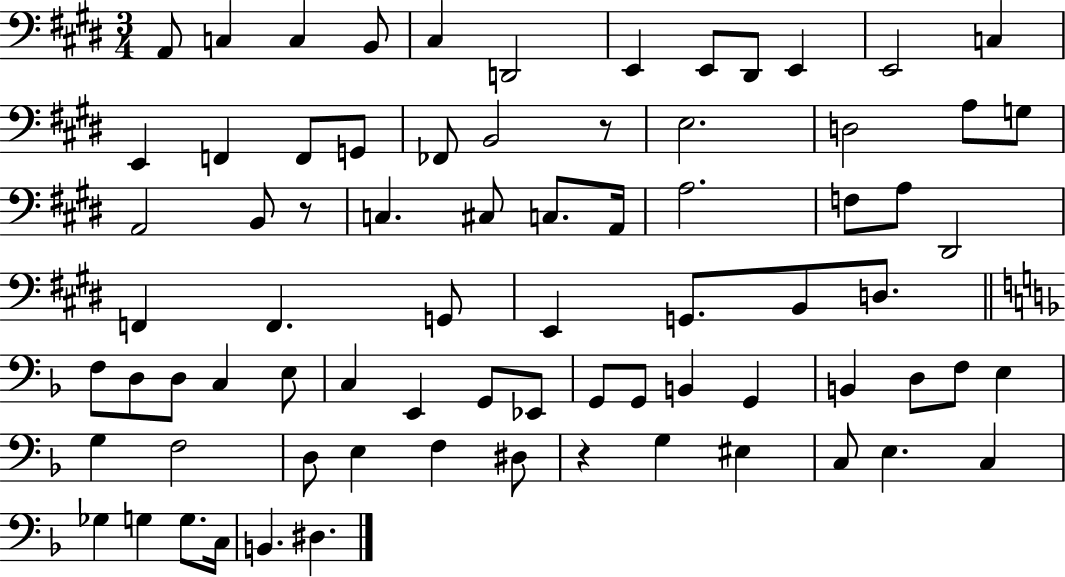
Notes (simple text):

A2/e C3/q C3/q B2/e C#3/q D2/h E2/q E2/e D#2/e E2/q E2/h C3/q E2/q F2/q F2/e G2/e Fb2/e B2/h R/e E3/h. D3/h A3/e G3/e A2/h B2/e R/e C3/q. C#3/e C3/e. A2/s A3/h. F3/e A3/e D#2/h F2/q F2/q. G2/e E2/q G2/e. B2/e D3/e. F3/e D3/e D3/e C3/q E3/e C3/q E2/q G2/e Eb2/e G2/e G2/e B2/q G2/q B2/q D3/e F3/e E3/q G3/q F3/h D3/e E3/q F3/q D#3/e R/q G3/q E#3/q C3/e E3/q. C3/q Gb3/q G3/q G3/e. C3/s B2/q. D#3/q.